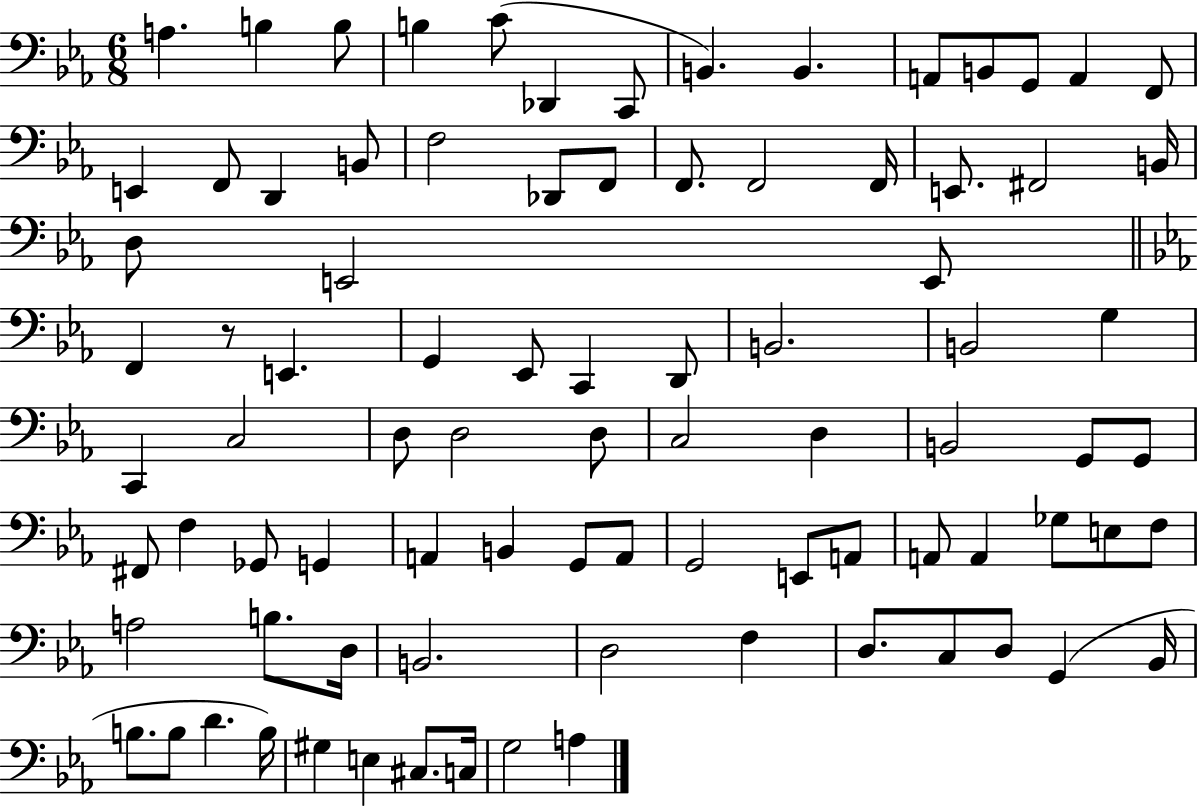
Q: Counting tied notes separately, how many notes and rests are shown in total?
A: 87